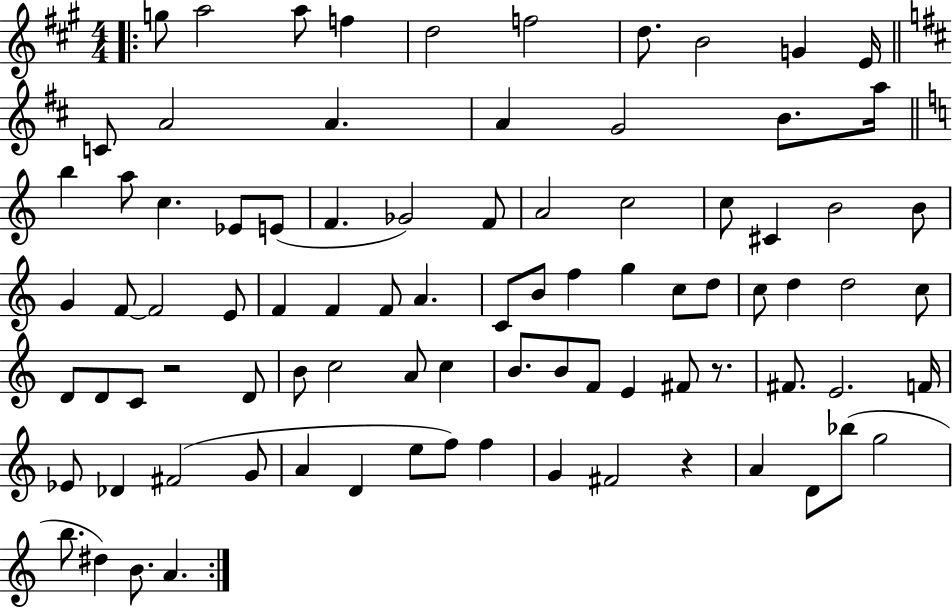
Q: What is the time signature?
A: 4/4